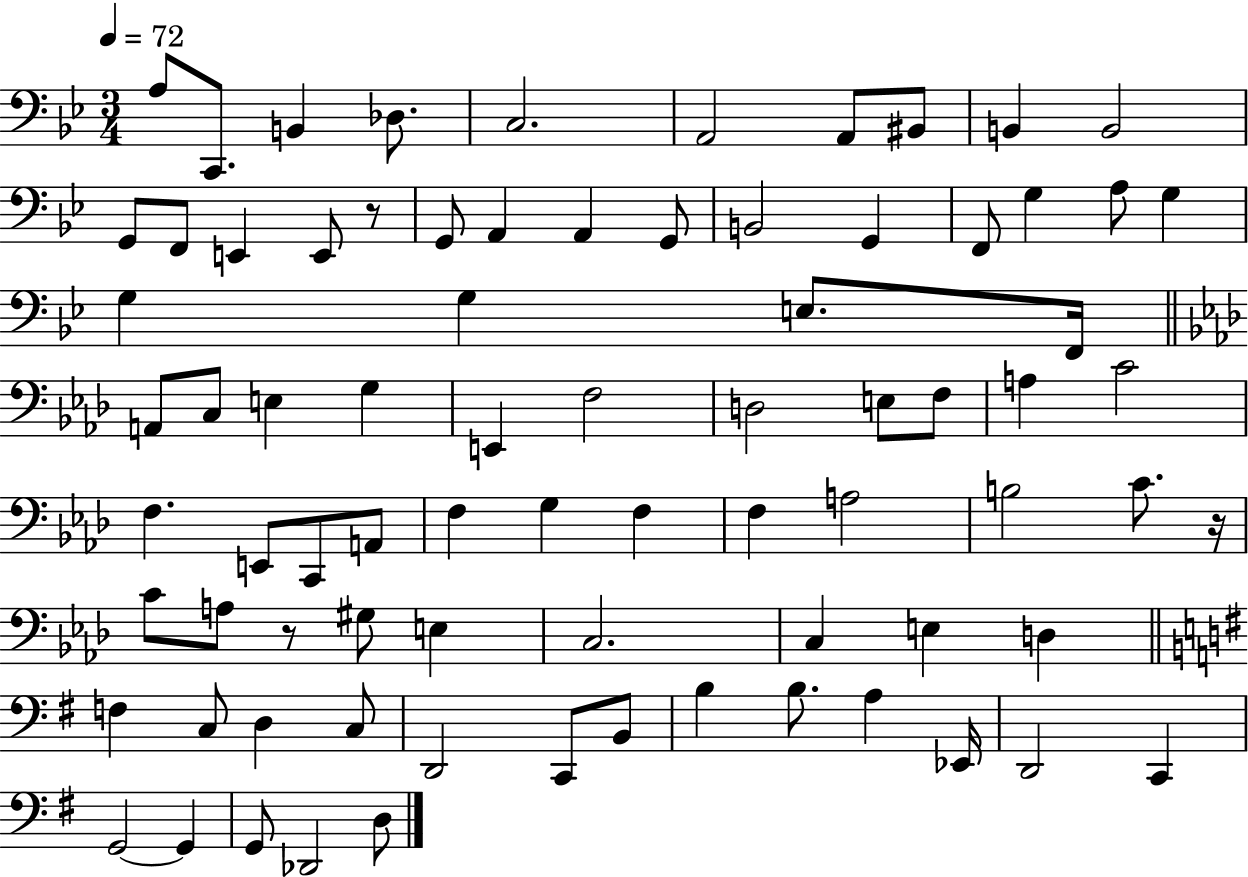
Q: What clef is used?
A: bass